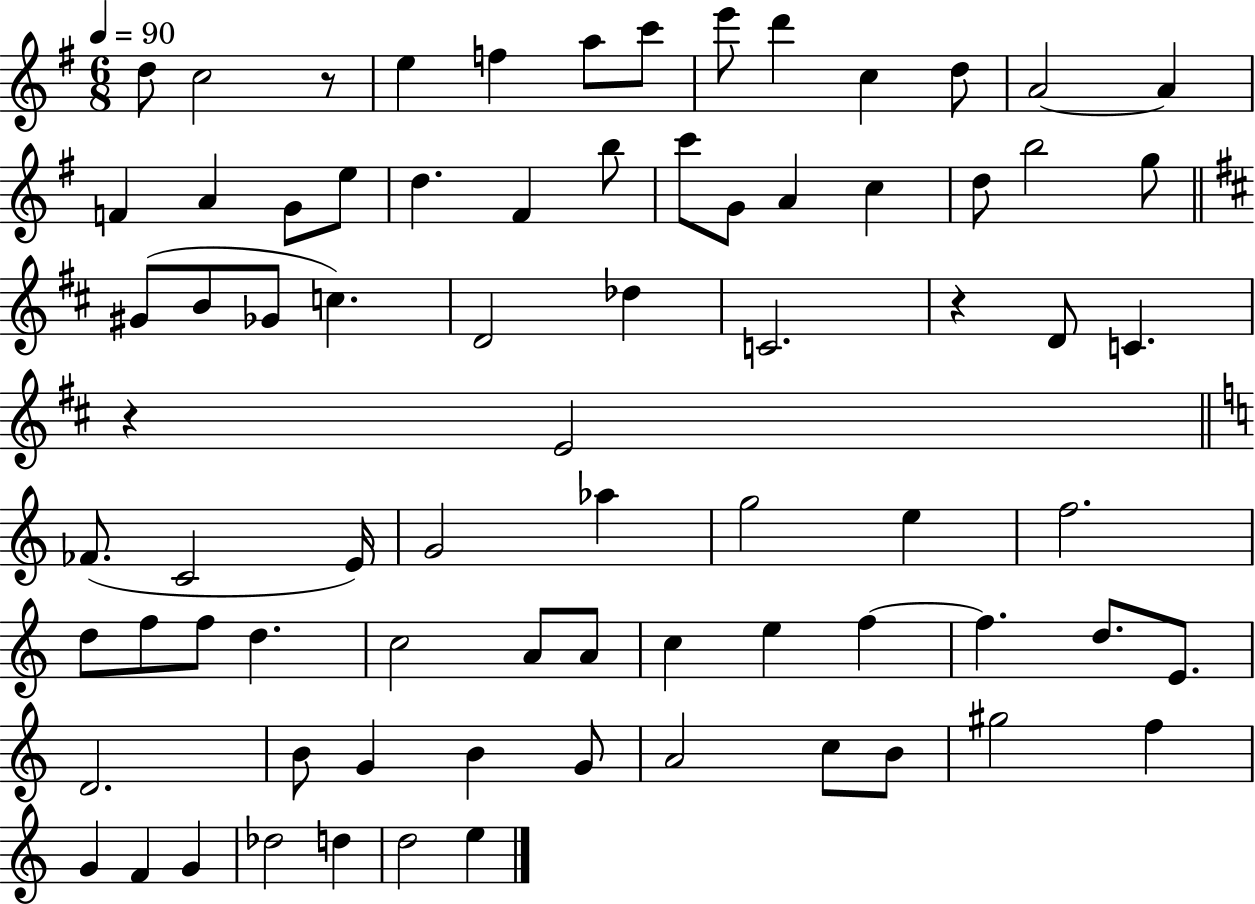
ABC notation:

X:1
T:
M:6/8
L:1/8
Q:1/4=90
K:G
d c4 z | e2 =f2 a c' | e' d'2 c2 d | A4- A2 |
=F2 A2 G e | d3 F2 b | c' G A2 c2 | d b4 g ||
K:D
(^G B _G =c3) | D4 _d2 | =C6 | z2 D =C3 |
z2 E4 ||
K:C
(_F3/2 C4 E/2) | G4 _a2 | g4 e2 | f6 |
d f f d3 | c4 A A | c2 e2 f2- | f3 d3/2 E3/2 |
D6 | B G2 B2 G | A4 c B | ^g4 f2 |
G2 F2 G2 | _d4 =d2 | d4 e2 |]